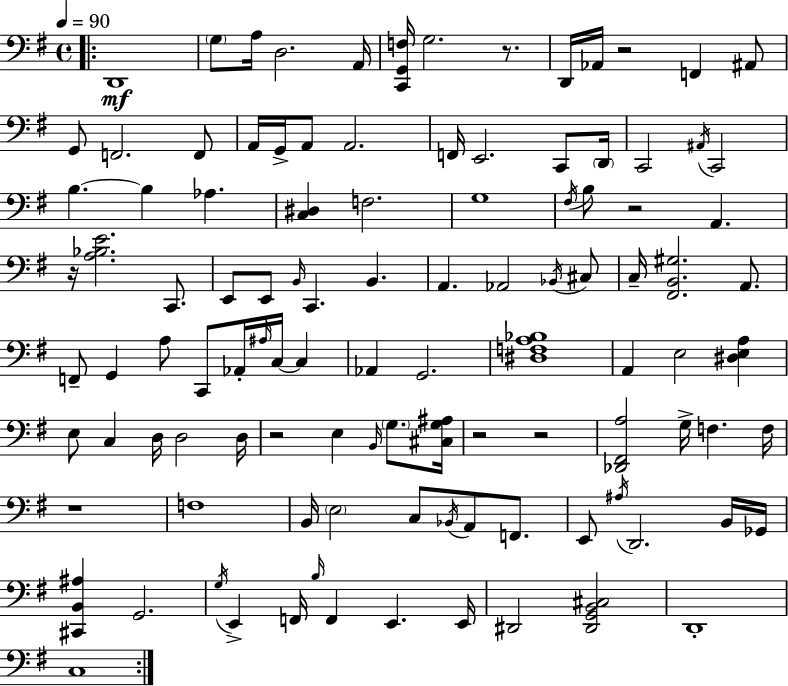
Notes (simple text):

D2/w G3/e A3/s D3/h. A2/s [C2,G2,F3]/s G3/h. R/e. D2/s Ab2/s R/h F2/q A#2/e G2/e F2/h. F2/e A2/s G2/s A2/e A2/h. F2/s E2/h. C2/e D2/s C2/h {A#2/s} C2/h B3/q. B3/q Ab3/q. [C3,D#3]/q F3/h. G3/w {F#3/s} B3/e R/h A2/q. R/s [A3,Bb3,E4]/h. C2/e. E2/e E2/e {B2/s} C2/q. B2/q. A2/q. Ab2/h {Bb2/s} C#3/e C3/s [F#2,B2,G#3]/h. A2/e. F2/e G2/q A3/e C2/e Ab2/s {A#3/s} C3/s C3/q Ab2/q G2/h. [D#3,F3,A3,Bb3]/w A2/q E3/h [D#3,E3,A3]/q E3/e C3/q D3/s D3/h D3/s R/h E3/q {B2/s} G3/e. [C#3,G3,A#3]/s R/h R/h [Db2,F#2,A3]/h G3/s F3/q. F3/s R/w F3/w B2/s E3/h C3/e {Bb2/s} A2/e F2/e. E2/e {A#3/s} D2/h. B2/s Gb2/s [C#2,B2,A#3]/q G2/h. {G3/s} E2/q F2/s {B3/s} F2/q E2/q. E2/s D#2/h [D#2,G2,B2,C#3]/h D2/w C3/w